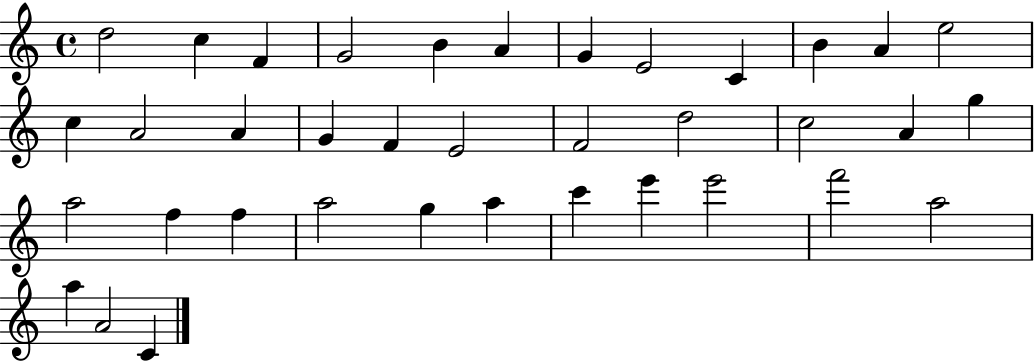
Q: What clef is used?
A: treble